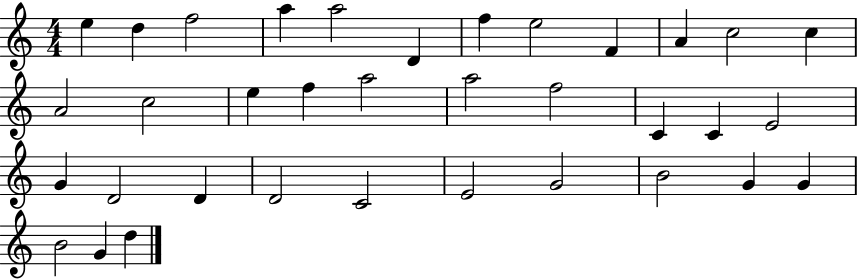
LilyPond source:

{
  \clef treble
  \numericTimeSignature
  \time 4/4
  \key c \major
  e''4 d''4 f''2 | a''4 a''2 d'4 | f''4 e''2 f'4 | a'4 c''2 c''4 | \break a'2 c''2 | e''4 f''4 a''2 | a''2 f''2 | c'4 c'4 e'2 | \break g'4 d'2 d'4 | d'2 c'2 | e'2 g'2 | b'2 g'4 g'4 | \break b'2 g'4 d''4 | \bar "|."
}